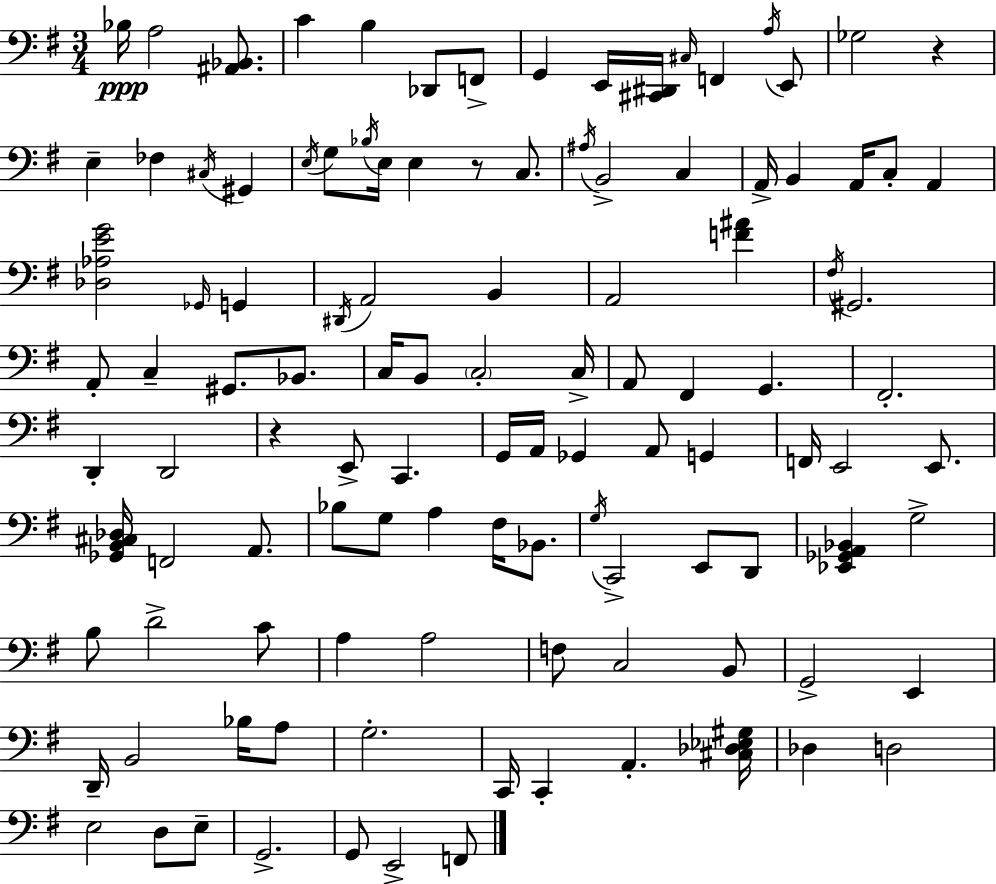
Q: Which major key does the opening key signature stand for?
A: G major